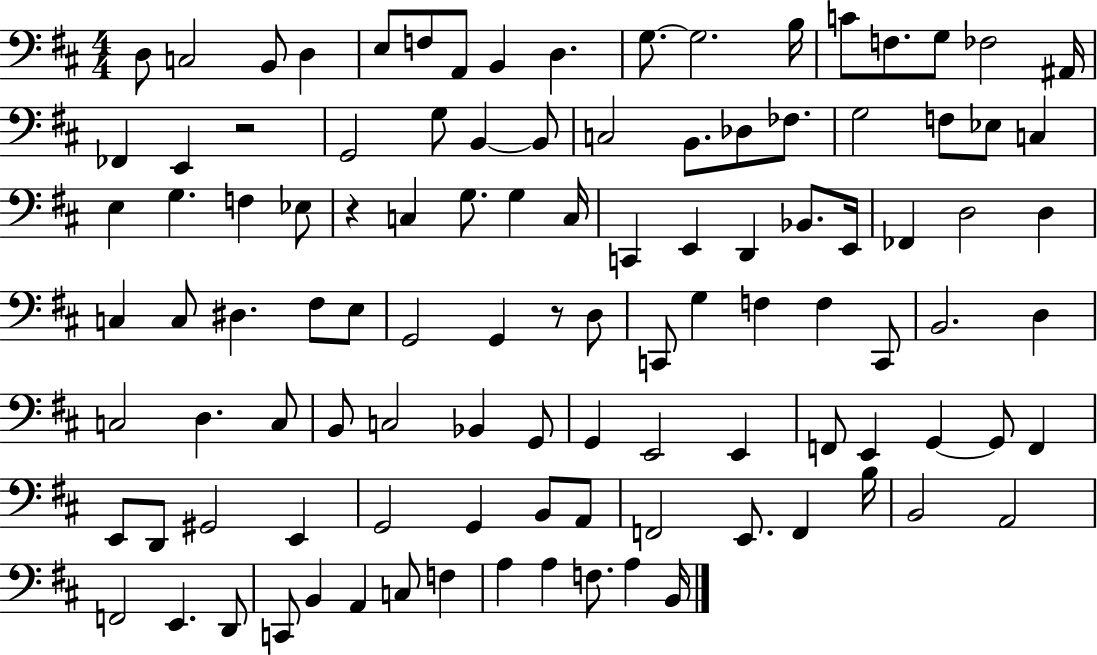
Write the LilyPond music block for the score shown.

{
  \clef bass
  \numericTimeSignature
  \time 4/4
  \key d \major
  d8 c2 b,8 d4 | e8 f8 a,8 b,4 d4. | g8.~ g2. b16 | c'8 f8. g8 fes2 ais,16 | \break fes,4 e,4 r2 | g,2 g8 b,4~ b,8 | c2 b,8. des8 fes8. | g2 f8 ees8 c4 | \break e4 g4. f4 ees8 | r4 c4 g8. g4 c16 | c,4 e,4 d,4 bes,8. e,16 | fes,4 d2 d4 | \break c4 c8 dis4. fis8 e8 | g,2 g,4 r8 d8 | c,8 g4 f4 f4 c,8 | b,2. d4 | \break c2 d4. c8 | b,8 c2 bes,4 g,8 | g,4 e,2 e,4 | f,8 e,4 g,4~ g,8 f,4 | \break e,8 d,8 gis,2 e,4 | g,2 g,4 b,8 a,8 | f,2 e,8. f,4 b16 | b,2 a,2 | \break f,2 e,4. d,8 | c,8 b,4 a,4 c8 f4 | a4 a4 f8. a4 b,16 | \bar "|."
}